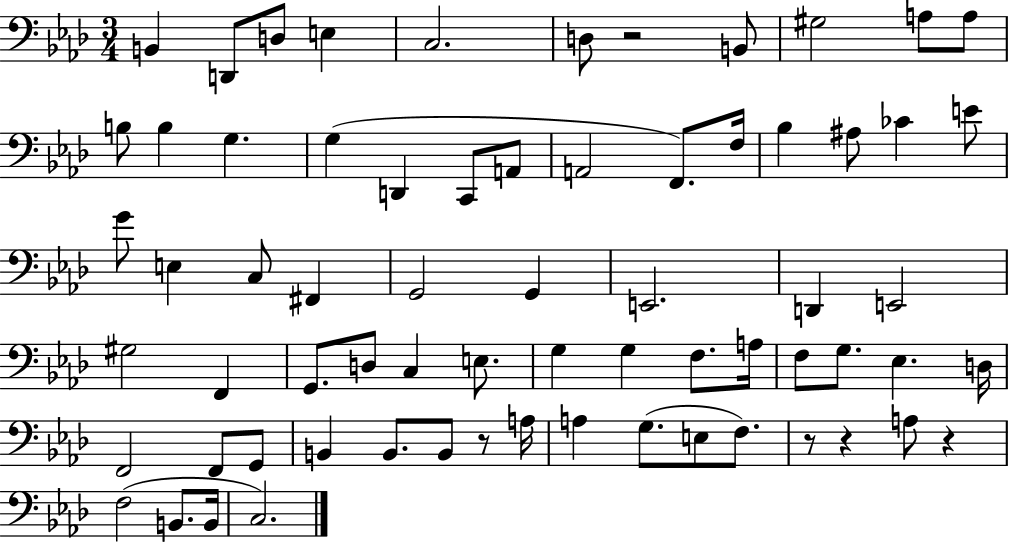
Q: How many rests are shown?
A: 5